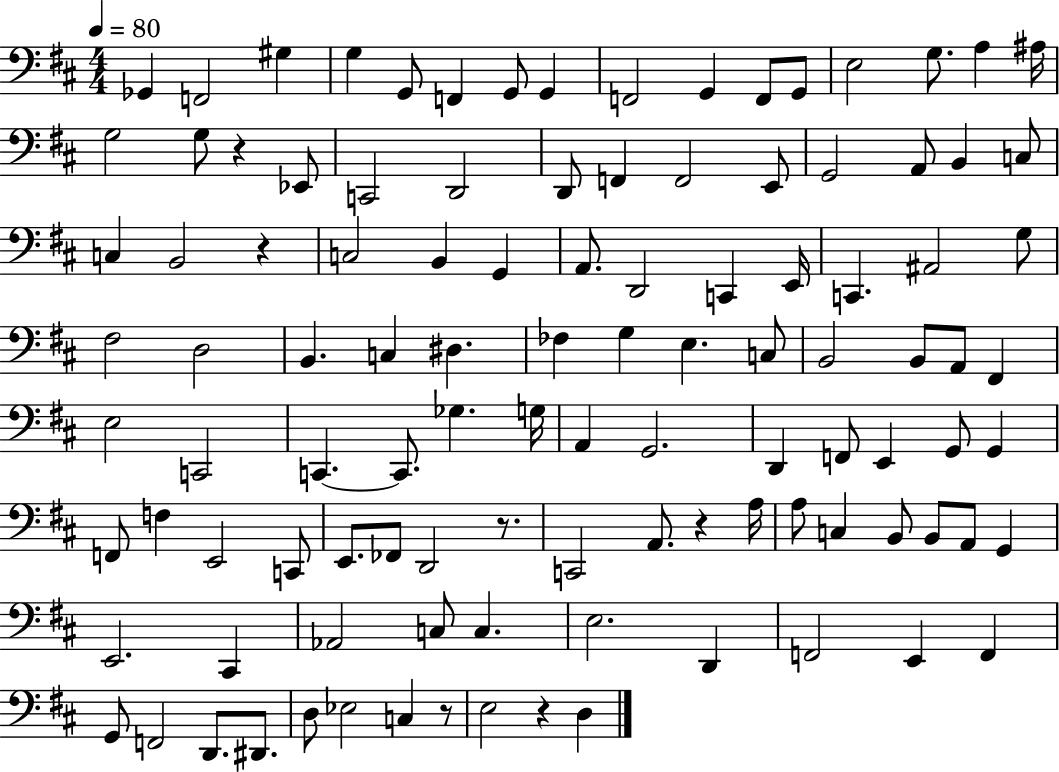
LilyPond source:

{
  \clef bass
  \numericTimeSignature
  \time 4/4
  \key d \major
  \tempo 4 = 80
  ges,4 f,2 gis4 | g4 g,8 f,4 g,8 g,4 | f,2 g,4 f,8 g,8 | e2 g8. a4 ais16 | \break g2 g8 r4 ees,8 | c,2 d,2 | d,8 f,4 f,2 e,8 | g,2 a,8 b,4 c8 | \break c4 b,2 r4 | c2 b,4 g,4 | a,8. d,2 c,4 e,16 | c,4. ais,2 g8 | \break fis2 d2 | b,4. c4 dis4. | fes4 g4 e4. c8 | b,2 b,8 a,8 fis,4 | \break e2 c,2 | c,4.~ c,8. ges4. g16 | a,4 g,2. | d,4 f,8 e,4 g,8 g,4 | \break f,8 f4 e,2 c,8 | e,8. fes,8 d,2 r8. | c,2 a,8. r4 a16 | a8 c4 b,8 b,8 a,8 g,4 | \break e,2. cis,4 | aes,2 c8 c4. | e2. d,4 | f,2 e,4 f,4 | \break g,8 f,2 d,8. dis,8. | d8 ees2 c4 r8 | e2 r4 d4 | \bar "|."
}